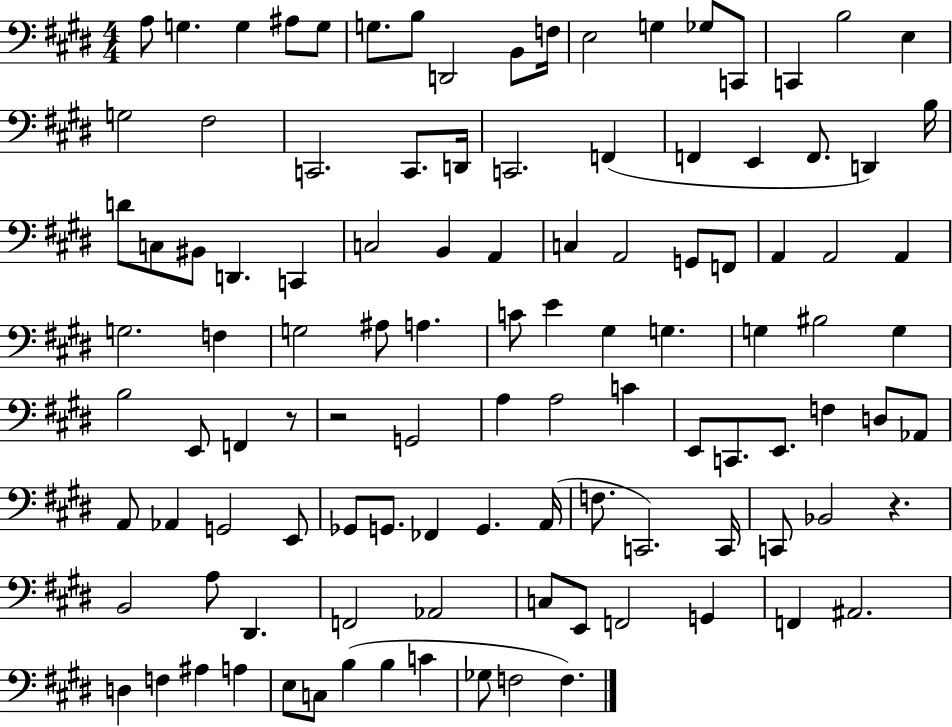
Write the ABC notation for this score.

X:1
T:
M:4/4
L:1/8
K:E clef=bass
A, =G,3 =G,2 ^A, =G, | =G,3/2 B, =D,,4 B,, =F,/2 | E,4 =G,2 _G, =C,, | =C,,2 B,4 E,2 |
=G,4 F,4 | =C,,6 =C,,3/2 =D,,/2 | =C,,6 (=F,,2 | =F,,2 E,,2 =F,,3/2 =D,,2) B,/2 |
=D =C, ^B,, =D,,3 =C,,2 | =C,4 B,,2 A,,2 | =C,2 A,,4 =G,, =F,, | A,,2 A,,4 A,,2 |
=G,6 =F,2 | =G,4 ^A, =A,3 | =C E2 G,2 =G,3 | =G,2 ^B,4 =G,2 |
B,4 E,, =F,,2 z | z4 =G,,4 | A,2 A,4 =C2 | E,, =C,,3/2 E,,3/2 =F,2 =D, _A,, |
A,, _A,,2 =G,,4 E,, | _G,, =G,,3/2 _F,,2 =G,,3 (A,,/2 | =F,3/2 =C,,6) =C,,/2 | =C,, _B,,4 z3 |
B,,4 A, D,,3 | =F,,4 _A,,4 | =C, E,, =F,,4 =G,,2 | =F,,2 ^A,,6 |
=D,2 =F,2 ^A,2 =A,2 | E, =C, (B,2 B,2 =C2 | _G, =F,4 =F,3) |]